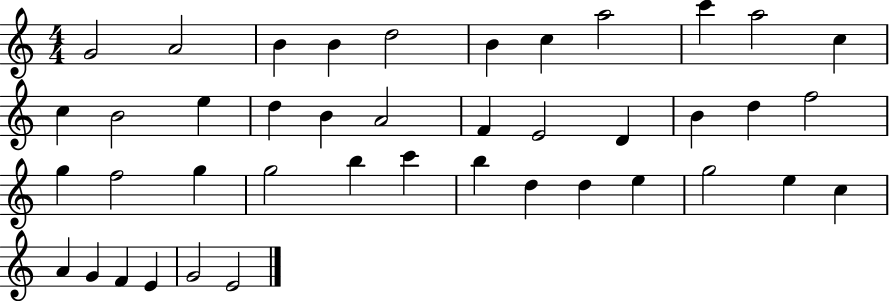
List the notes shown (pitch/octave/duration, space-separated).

G4/h A4/h B4/q B4/q D5/h B4/q C5/q A5/h C6/q A5/h C5/q C5/q B4/h E5/q D5/q B4/q A4/h F4/q E4/h D4/q B4/q D5/q F5/h G5/q F5/h G5/q G5/h B5/q C6/q B5/q D5/q D5/q E5/q G5/h E5/q C5/q A4/q G4/q F4/q E4/q G4/h E4/h